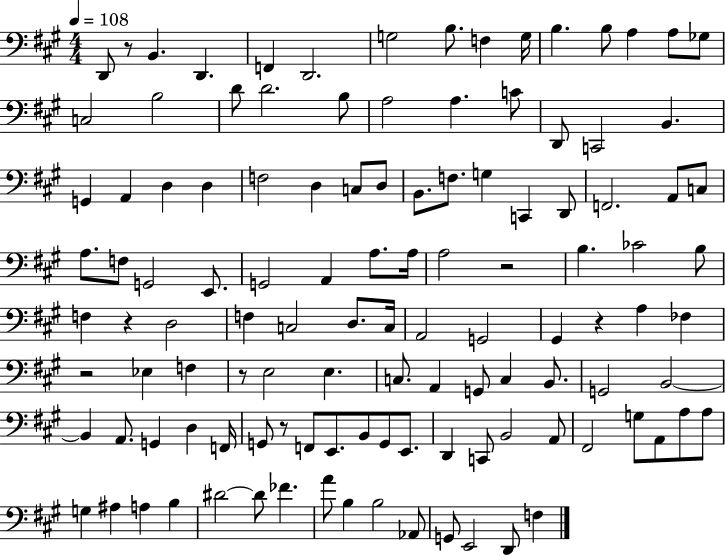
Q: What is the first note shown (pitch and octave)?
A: D2